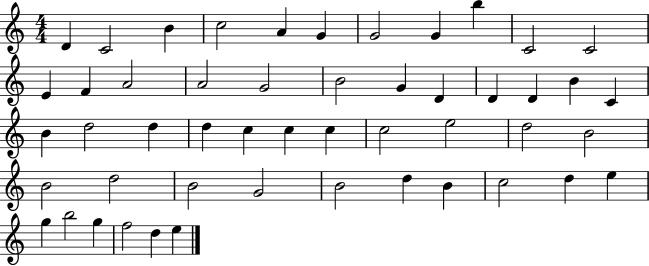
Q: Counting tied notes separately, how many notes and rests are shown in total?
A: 50